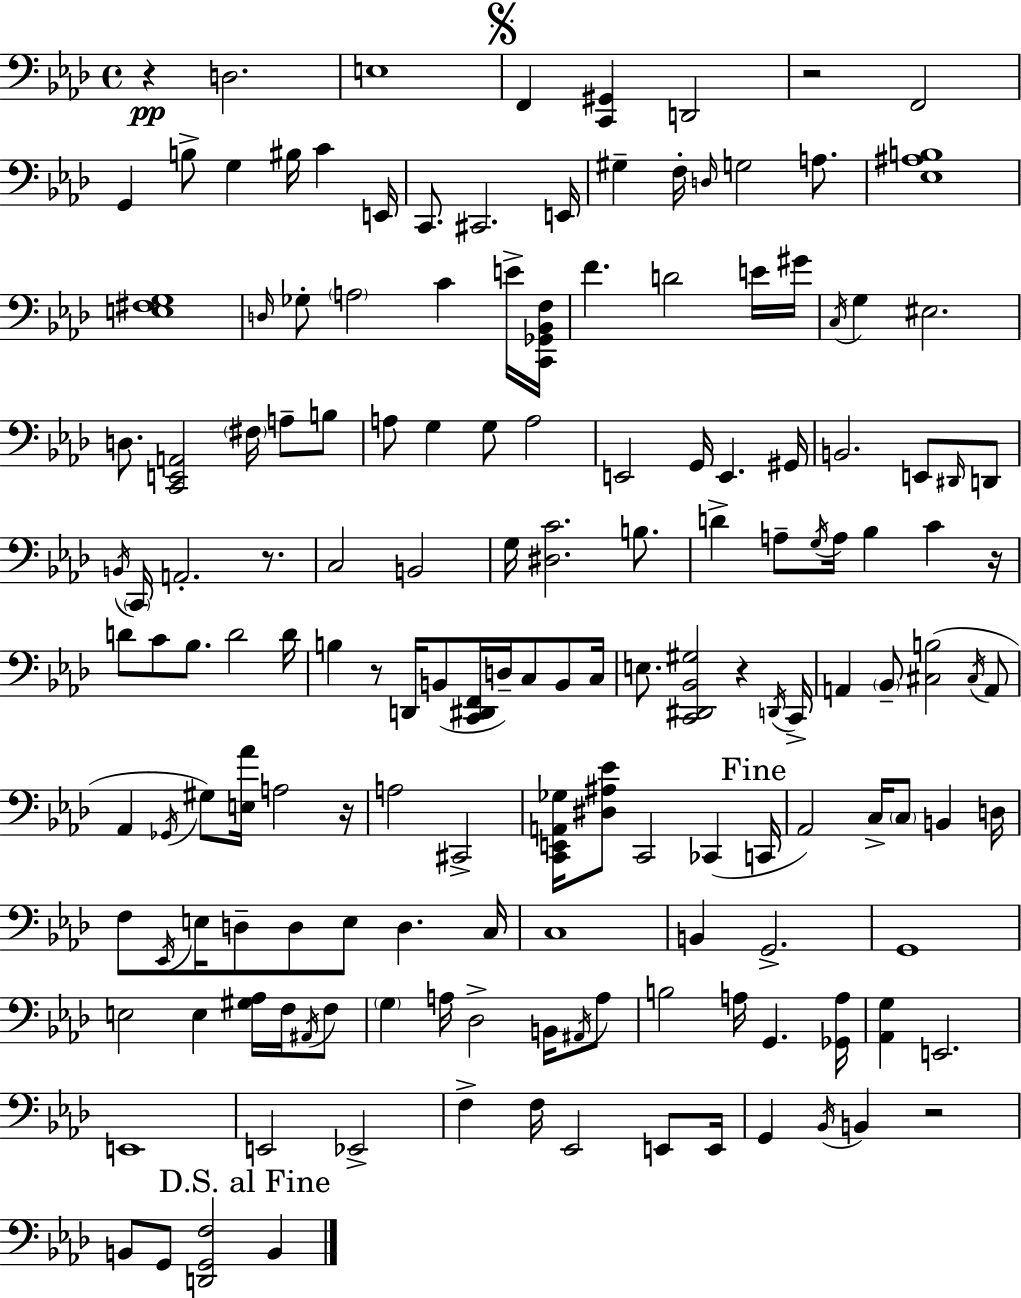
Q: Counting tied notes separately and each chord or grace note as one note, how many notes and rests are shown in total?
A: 158